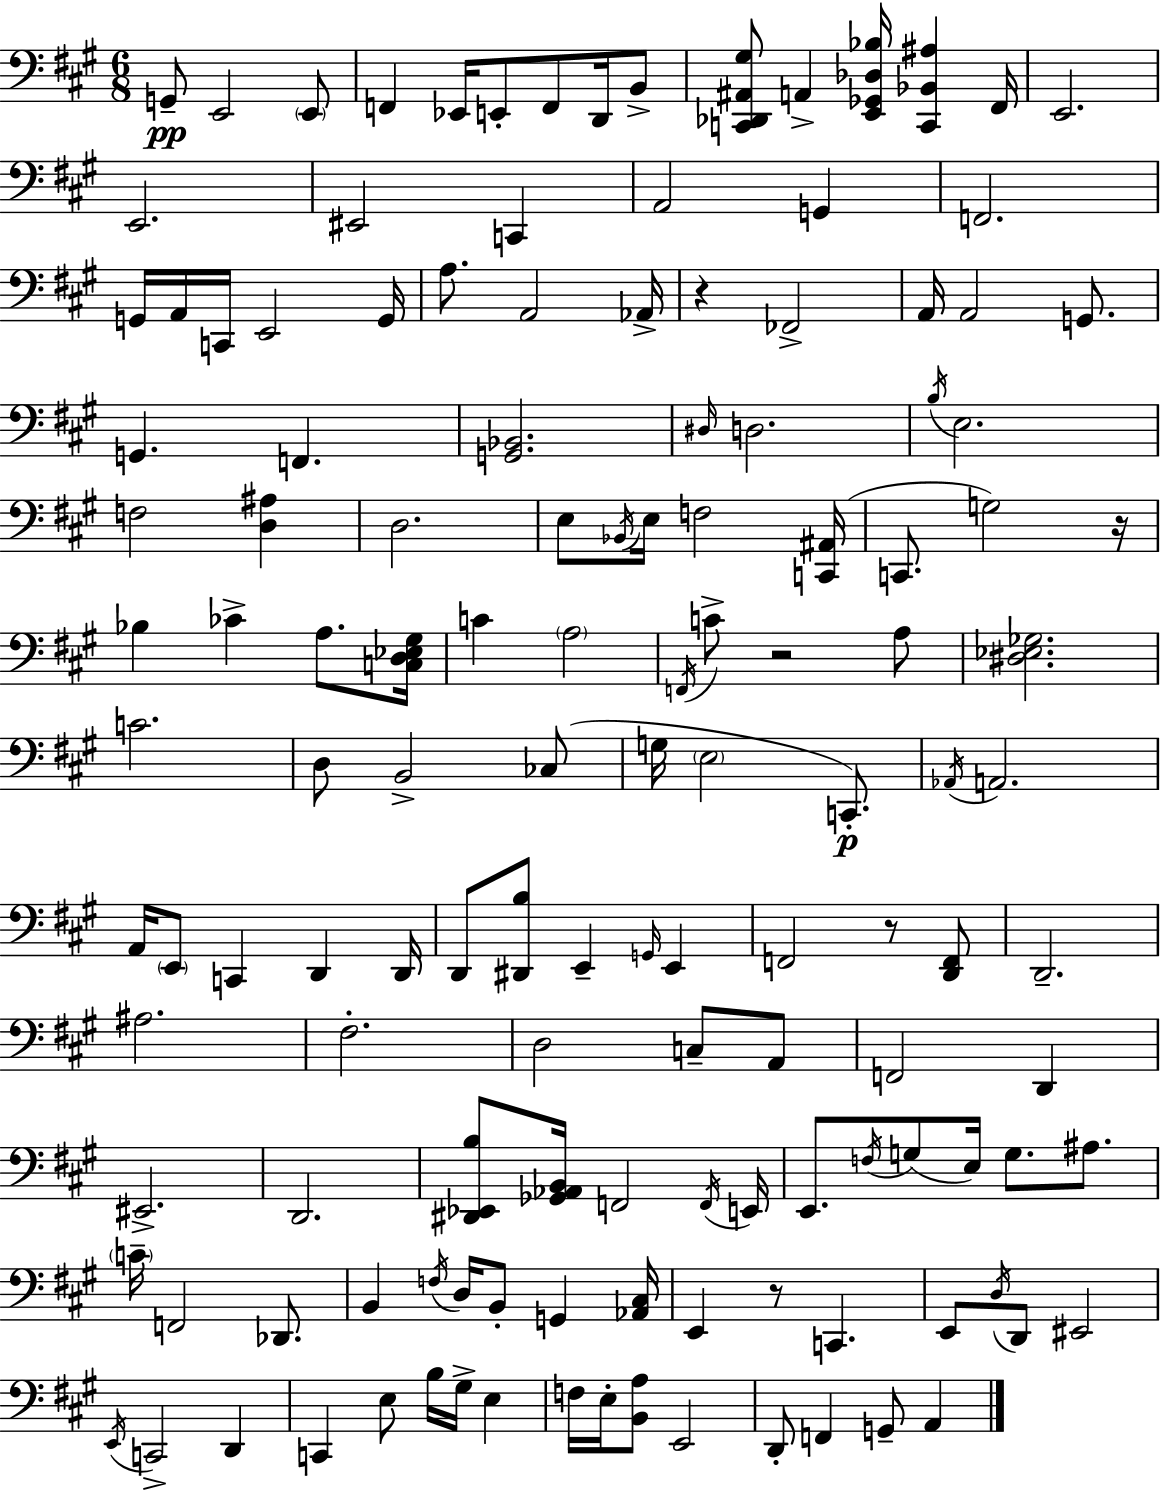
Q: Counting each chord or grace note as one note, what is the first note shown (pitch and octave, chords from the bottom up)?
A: G2